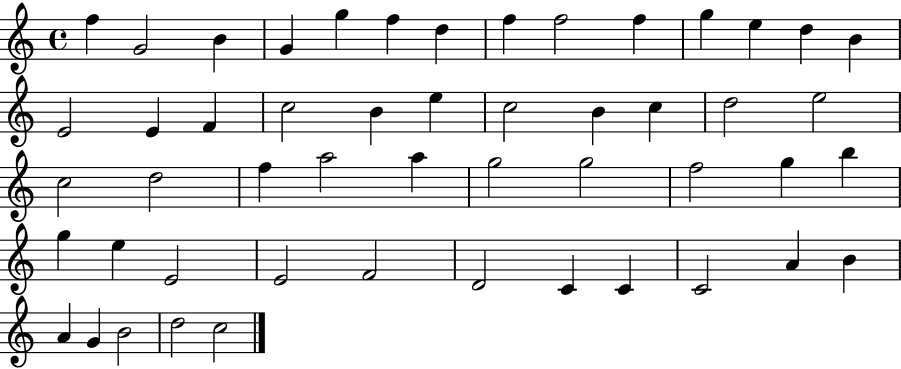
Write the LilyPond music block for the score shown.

{
  \clef treble
  \time 4/4
  \defaultTimeSignature
  \key c \major
  f''4 g'2 b'4 | g'4 g''4 f''4 d''4 | f''4 f''2 f''4 | g''4 e''4 d''4 b'4 | \break e'2 e'4 f'4 | c''2 b'4 e''4 | c''2 b'4 c''4 | d''2 e''2 | \break c''2 d''2 | f''4 a''2 a''4 | g''2 g''2 | f''2 g''4 b''4 | \break g''4 e''4 e'2 | e'2 f'2 | d'2 c'4 c'4 | c'2 a'4 b'4 | \break a'4 g'4 b'2 | d''2 c''2 | \bar "|."
}